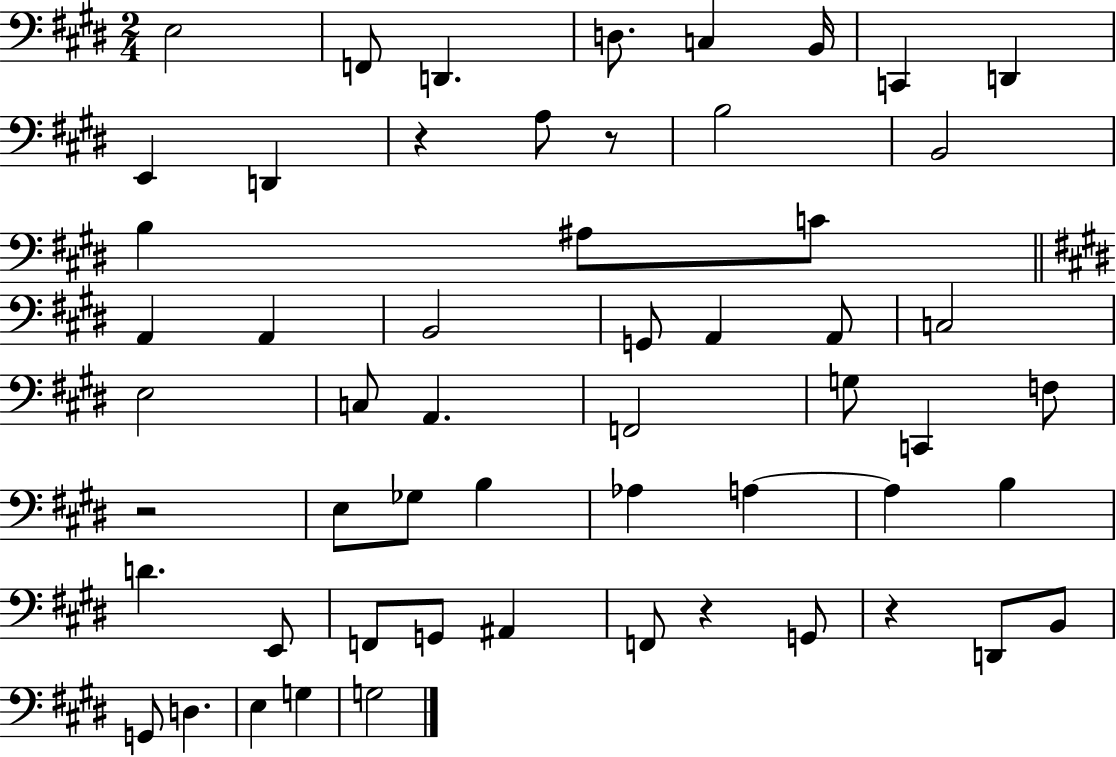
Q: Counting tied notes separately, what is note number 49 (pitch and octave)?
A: E3